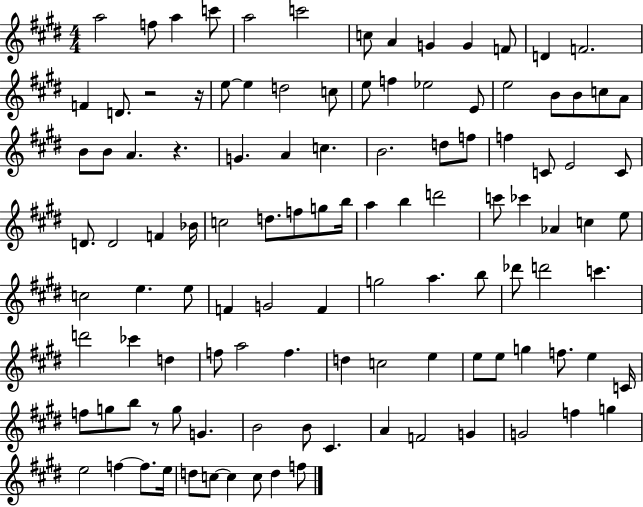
{
  \clef treble
  \numericTimeSignature
  \time 4/4
  \key e \major
  a''2 f''8 a''4 c'''8 | a''2 c'''2 | c''8 a'4 g'4 g'4 f'8 | d'4 f'2. | \break f'4 d'8. r2 r16 | e''8~ e''4 d''2 c''8 | e''8 f''4 ees''2 e'8 | e''2 b'8 b'8 c''8 a'8 | \break b'8 b'8 a'4. r4. | g'4. a'4 c''4. | b'2. d''8 f''8 | f''4 c'8 e'2 c'8 | \break d'8. d'2 f'4 bes'16 | c''2 d''8. f''8 g''8 b''16 | a''4 b''4 d'''2 | c'''8 ces'''4 aes'4 c''4 e''8 | \break c''2 e''4. e''8 | f'4 g'2 f'4 | g''2 a''4. b''8 | des'''8 d'''2 c'''4. | \break d'''2 ces'''4 d''4 | f''8 a''2 f''4. | d''4 c''2 e''4 | e''8 e''8 g''4 f''8. e''4 c'16 | \break f''8 g''8 b''8 r8 g''8 g'4. | b'2 b'8 cis'4. | a'4 f'2 g'4 | g'2 f''4 g''4 | \break e''2 f''4~ f''8. e''16 | d''8 c''8~ c''4 c''8 d''4 f''8 | \bar "|."
}